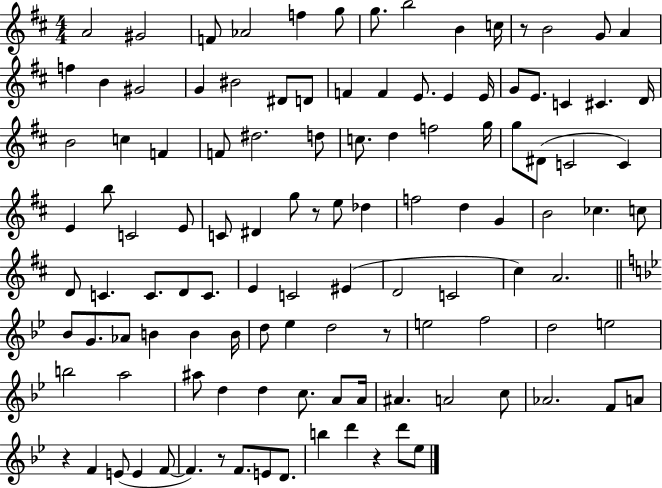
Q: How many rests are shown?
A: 6